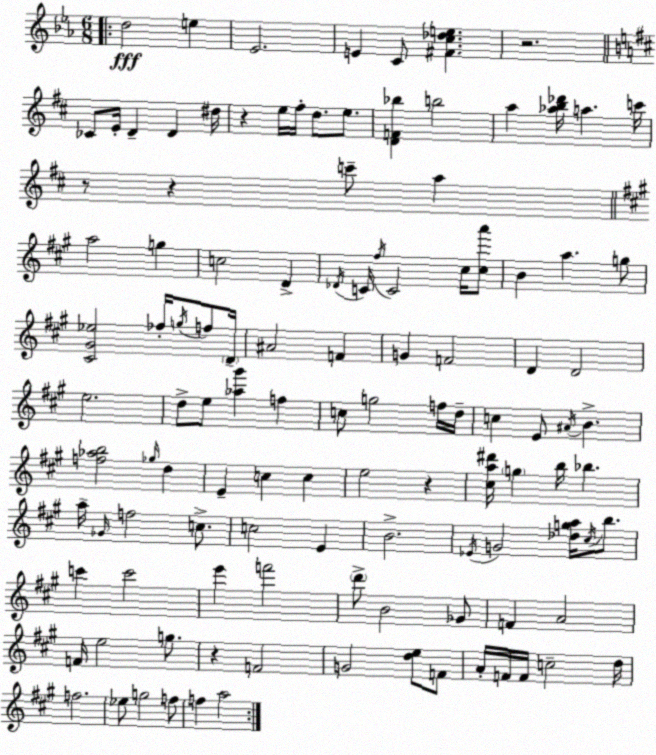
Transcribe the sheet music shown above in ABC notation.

X:1
T:
M:6/8
L:1/8
K:Cm
|: !fff!d4 =e2 | E6 | =E2 C [^Fc_d=e]3 | z6 ||
K:D
_C .E/2 !tenuto!D2 D2 ^d/2 | z2 e/2 .f/2 d3/2 e3/2 | [D=F_b]2 =b4 | a2 [_ab_d']/2 =a3 =c'/2 |
z z2 !tenuto!=c' a2 ||
K:A
a4 =g2 | =c4 !accent!D2 | {/_D/2} =C/2 {/f/2} =C4 ^c/2 [^ca'] | B2 a3 =g |
[CG_e]4 ._f/2 {/=g/2} =f !tenuto!D/2 | ^A4 =F2 | =G2 =F4 | D2 D4 |
e6 | !accent!d e [_ag']2 =f2 | =c =g4 =f/2 !tenuto!d/2 | =c2 E {/^A/2} !accent!B3 |
[=f_ab]4 {_g/2} d2 | !tenuto!E2 =c2 =c2 | e4 z2 | [ca^d']/2 =g2 b/2 _b3 |
!tenuto!a/2 {_G/2} =f4 !accent!=c3/2 | =c4 E2 | !accent!B6 | {/_E/2} =G4 [_d=ga]/2 {/c/2} b3/2 |
=c'2 =c'4 | e'2 =f'4 | !accent!d' B4 _G | =F2 A4 |
=F/2 e4 =g3/2 | z2 =F4 | =G4 [de] =F | .A/2 =F/2 =F/2 !tenuto!=c4 d/2 |
=f6 | _e =g4 =f | =f2 a4 :|